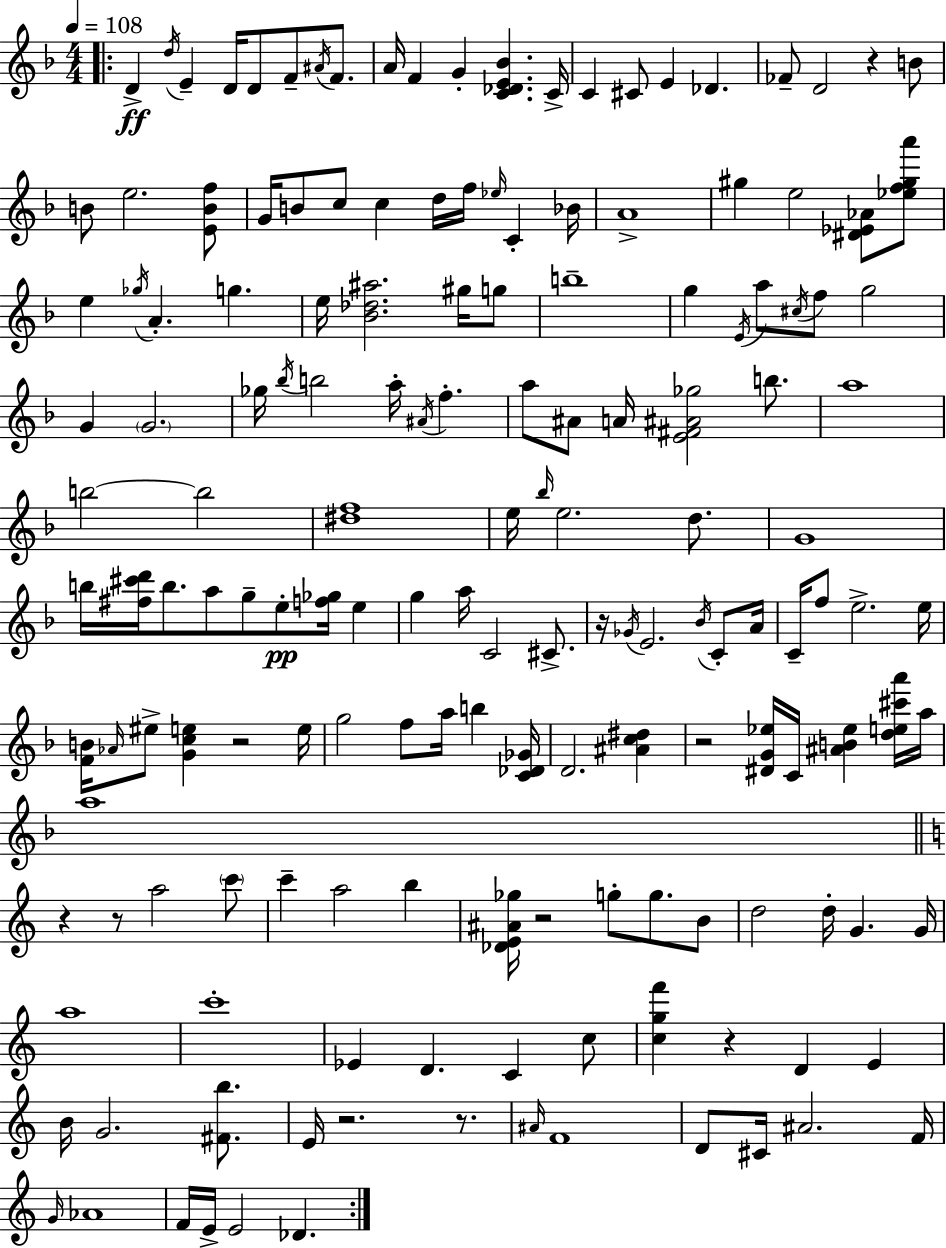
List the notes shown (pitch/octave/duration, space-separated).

D4/q {D5/s} E4/q D4/s D4/e F4/e {A#4/s} F4/e. A4/s F4/q G4/q [C4,Db4,E4,Bb4]/q. C4/s C4/q C#4/e E4/q Db4/q. Fb4/e D4/h R/q B4/e B4/e E5/h. [E4,B4,F5]/e G4/s B4/e C5/e C5/q D5/s F5/s {Eb5/s} C4/q Bb4/s A4/w G#5/q E5/h [D#4,Eb4,Ab4]/e [Eb5,F5,G#5,A6]/e E5/q {Gb5/s} A4/q. G5/q. E5/s [Bb4,Db5,A#5]/h. G#5/s G5/e B5/w G5/q {E4/s} A5/e {C#5/s} F5/e G5/h G4/q G4/h. Gb5/s {Bb5/s} B5/h A5/s {A#4/s} F5/q. A5/e A#4/e A4/s [E4,F#4,A#4,Gb5]/h B5/e. A5/w B5/h B5/h [D#5,F5]/w E5/s {Bb5/s} E5/h. D5/e. G4/w B5/s [F#5,C#6,D6]/s B5/e. A5/e G5/e E5/e [F5,Gb5]/s E5/q G5/q A5/s C4/h C#4/e. R/s {Gb4/s} E4/h. {Bb4/s} C4/e A4/s C4/s F5/e E5/h. E5/s [F4,B4]/s {Ab4/s} E#5/e [G4,C5,E5]/q R/h E5/s G5/h F5/e A5/s B5/q [C4,Db4,Gb4]/s D4/h. [A#4,C5,D#5]/q R/h [D#4,G4,Eb5]/s C4/s [A#4,B4,Eb5]/q [D5,E5,C#6,A6]/s A5/s A5/w R/q R/e A5/h C6/e C6/q A5/h B5/q [Db4,E4,A#4,Gb5]/s R/h G5/e G5/e. B4/e D5/h D5/s G4/q. G4/s A5/w C6/w Eb4/q D4/q. C4/q C5/e [C5,G5,F6]/q R/q D4/q E4/q B4/s G4/h. [F#4,B5]/e. E4/s R/h. R/e. {A#4/s} F4/w D4/e C#4/s A#4/h. F4/s {G4/s} Ab4/w F4/s E4/s E4/h Db4/q.